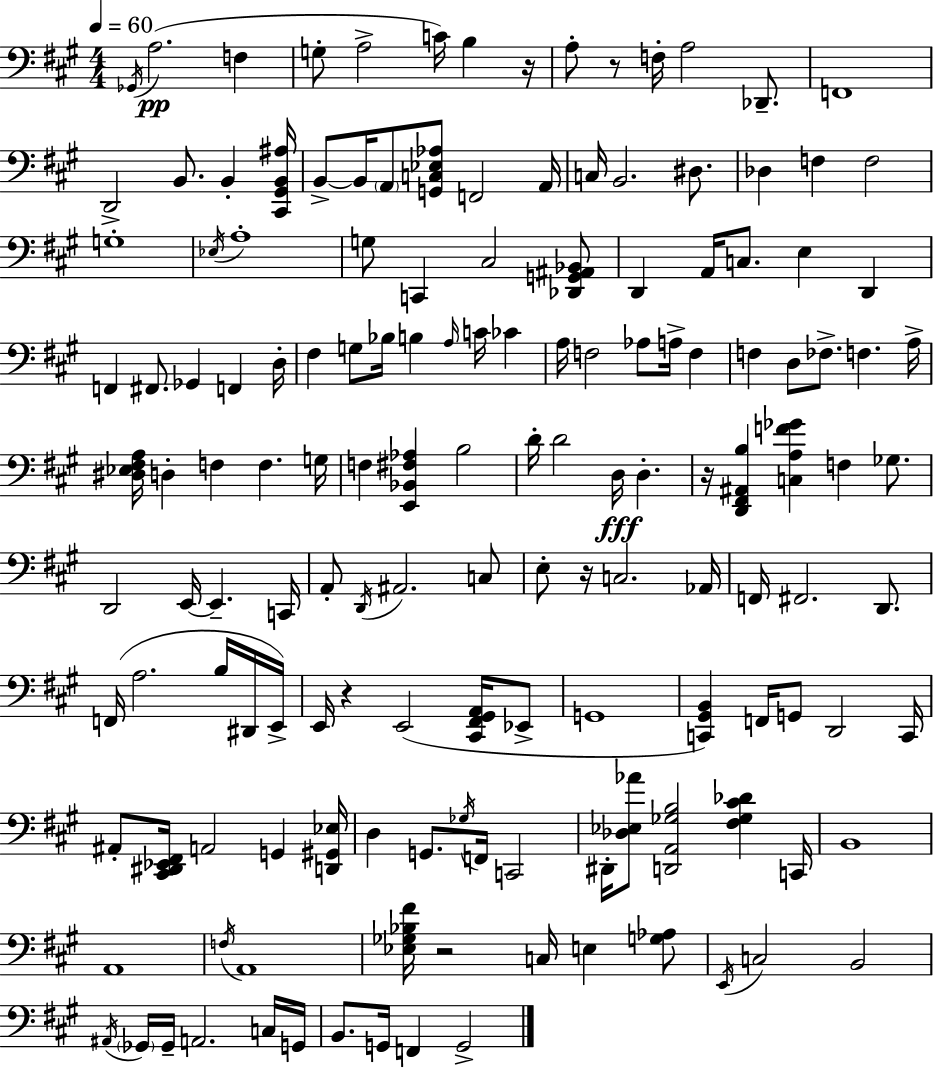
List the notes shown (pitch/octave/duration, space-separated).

{Gb2/s} A3/h. F3/q G3/e A3/h C4/s B3/q R/s A3/e R/e F3/s A3/h Db2/e. F2/w D2/h B2/e. B2/q [C#2,G#2,B2,A#3]/s B2/e B2/s A2/e [G2,C3,Eb3,Ab3]/e F2/h A2/s C3/s B2/h. D#3/e. Db3/q F3/q F3/h G3/w {Eb3/s} A3/w G3/e C2/q C#3/h [Db2,G2,A#2,Bb2]/e D2/q A2/s C3/e. E3/q D2/q F2/q F#2/e. Gb2/q F2/q D3/s F#3/q G3/e Bb3/s B3/q {A3/s} C4/s Cb4/q A3/s F3/h Ab3/e A3/s F3/q F3/q D3/e Fb3/e. F3/q. A3/s [D#3,Eb3,F#3,A3]/s D3/q F3/q F3/q. G3/s F3/q [E2,Bb2,F#3,Ab3]/q B3/h D4/s D4/h D3/s D3/q. R/s [D2,F#2,A#2,B3]/q [C3,A3,F4,Gb4]/q F3/q Gb3/e. D2/h E2/s E2/q. C2/s A2/e {D2/s} A#2/h. C3/e E3/e R/s C3/h. Ab2/s F2/s F#2/h. D2/e. F2/s A3/h. B3/s D#2/s E2/s E2/s R/q E2/h [C#2,F#2,G#2,A2]/s Eb2/e G2/w [C2,G#2,B2]/q F2/s G2/e D2/h C2/s A#2/e [C#2,D#2,Eb2,F#2]/s A2/h G2/q [D2,G#2,Eb3]/s D3/q G2/e. {Gb3/s} F2/s C2/h D#2/s [Db3,Eb3,Ab4]/e [D2,A2,Gb3,B3]/h [F#3,Gb3,C#4,Db4]/q C2/s B2/w A2/w {F3/s} A2/w [Eb3,Gb3,Bb3,F#4]/s R/h C3/s E3/q [G3,Ab3]/e {E2/s} C3/h B2/h {A#2/s} Gb2/s Gb2/s A2/h. C3/s G2/s B2/e. G2/s F2/q G2/h